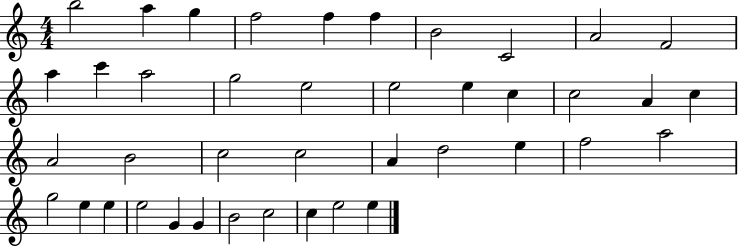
X:1
T:
M:4/4
L:1/8
K:C
b4 a2 g2 | f4 f2 f2 | B4 C4 | A4 F4 |
a2 c'2 a4 | g4 e4 | e4 e2 c2 | c4 A2 c2 |
A4 B4 | c4 c4 | A2 d4 e2 | f4 a4 |
g4 e2 e2 | e4 G2 G2 | B4 c4 | c2 e4 e2 |]